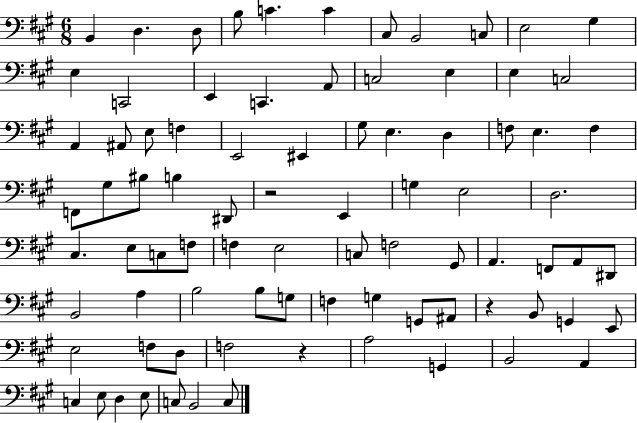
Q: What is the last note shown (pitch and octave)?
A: C3